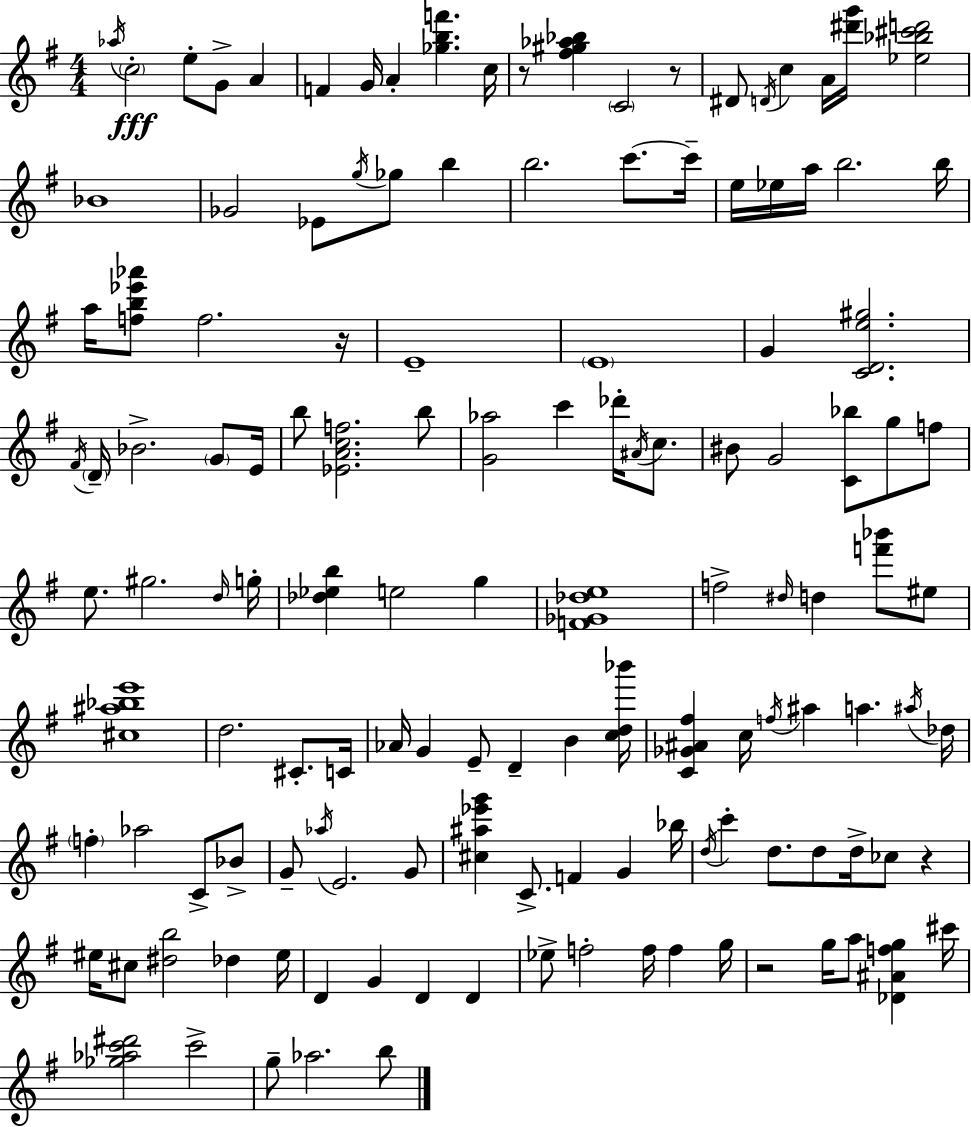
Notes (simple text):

{Ab5/s} C5/h E5/e G4/e A4/q F4/q G4/s A4/q [Gb5,B5,F6]/q. C5/s R/e [F#5,G#5,Ab5,Bb5]/q C4/h R/e D#4/e {D4/s} C5/q A4/s [D#6,G6]/s [Eb5,Bb5,C#6,D6]/h Bb4/w Gb4/h Eb4/e {G5/s} Gb5/e B5/q B5/h. C6/e. C6/s E5/s Eb5/s A5/s B5/h. B5/s A5/s [F5,B5,Eb6,Ab6]/e F5/h. R/s E4/w E4/w G4/q [C4,D4,E5,G#5]/h. {F#4/s} D4/s Bb4/h. G4/e E4/s B5/e [Eb4,A4,C5,F5]/h. B5/e [G4,Ab5]/h C6/q Db6/s {A#4/s} C5/e. B#4/e G4/h [C4,Bb5]/e G5/e F5/e E5/e. G#5/h. {D5/s} G5/s [Db5,Eb5,B5]/q E5/h G5/q [F4,Gb4,Db5,E5]/w F5/h {D#5/s} D5/q [F6,Bb6]/e E#5/e [C#5,A#5,Bb5,E6]/w D5/h. C#4/e. C4/s Ab4/s G4/q E4/e D4/q B4/q [C5,D5,Bb6]/s [C4,Gb4,A#4,F#5]/q C5/s {F5/s} A#5/q A5/q. {A#5/s} Db5/s F5/q Ab5/h C4/e Bb4/e G4/e {Ab5/s} E4/h. G4/e [C#5,A#5,Eb6,G6]/q C4/e. F4/q G4/q Bb5/s {D5/s} C6/q D5/e. D5/e D5/s Cb5/e R/q E#5/s C#5/e [D#5,B5]/h Db5/q E#5/s D4/q G4/q D4/q D4/q Eb5/e F5/h F5/s F5/q G5/s R/h G5/s A5/e [Db4,A#4,F5,G5]/q C#6/s [Gb5,Ab5,C6,D#6]/h C6/h G5/e Ab5/h. B5/e